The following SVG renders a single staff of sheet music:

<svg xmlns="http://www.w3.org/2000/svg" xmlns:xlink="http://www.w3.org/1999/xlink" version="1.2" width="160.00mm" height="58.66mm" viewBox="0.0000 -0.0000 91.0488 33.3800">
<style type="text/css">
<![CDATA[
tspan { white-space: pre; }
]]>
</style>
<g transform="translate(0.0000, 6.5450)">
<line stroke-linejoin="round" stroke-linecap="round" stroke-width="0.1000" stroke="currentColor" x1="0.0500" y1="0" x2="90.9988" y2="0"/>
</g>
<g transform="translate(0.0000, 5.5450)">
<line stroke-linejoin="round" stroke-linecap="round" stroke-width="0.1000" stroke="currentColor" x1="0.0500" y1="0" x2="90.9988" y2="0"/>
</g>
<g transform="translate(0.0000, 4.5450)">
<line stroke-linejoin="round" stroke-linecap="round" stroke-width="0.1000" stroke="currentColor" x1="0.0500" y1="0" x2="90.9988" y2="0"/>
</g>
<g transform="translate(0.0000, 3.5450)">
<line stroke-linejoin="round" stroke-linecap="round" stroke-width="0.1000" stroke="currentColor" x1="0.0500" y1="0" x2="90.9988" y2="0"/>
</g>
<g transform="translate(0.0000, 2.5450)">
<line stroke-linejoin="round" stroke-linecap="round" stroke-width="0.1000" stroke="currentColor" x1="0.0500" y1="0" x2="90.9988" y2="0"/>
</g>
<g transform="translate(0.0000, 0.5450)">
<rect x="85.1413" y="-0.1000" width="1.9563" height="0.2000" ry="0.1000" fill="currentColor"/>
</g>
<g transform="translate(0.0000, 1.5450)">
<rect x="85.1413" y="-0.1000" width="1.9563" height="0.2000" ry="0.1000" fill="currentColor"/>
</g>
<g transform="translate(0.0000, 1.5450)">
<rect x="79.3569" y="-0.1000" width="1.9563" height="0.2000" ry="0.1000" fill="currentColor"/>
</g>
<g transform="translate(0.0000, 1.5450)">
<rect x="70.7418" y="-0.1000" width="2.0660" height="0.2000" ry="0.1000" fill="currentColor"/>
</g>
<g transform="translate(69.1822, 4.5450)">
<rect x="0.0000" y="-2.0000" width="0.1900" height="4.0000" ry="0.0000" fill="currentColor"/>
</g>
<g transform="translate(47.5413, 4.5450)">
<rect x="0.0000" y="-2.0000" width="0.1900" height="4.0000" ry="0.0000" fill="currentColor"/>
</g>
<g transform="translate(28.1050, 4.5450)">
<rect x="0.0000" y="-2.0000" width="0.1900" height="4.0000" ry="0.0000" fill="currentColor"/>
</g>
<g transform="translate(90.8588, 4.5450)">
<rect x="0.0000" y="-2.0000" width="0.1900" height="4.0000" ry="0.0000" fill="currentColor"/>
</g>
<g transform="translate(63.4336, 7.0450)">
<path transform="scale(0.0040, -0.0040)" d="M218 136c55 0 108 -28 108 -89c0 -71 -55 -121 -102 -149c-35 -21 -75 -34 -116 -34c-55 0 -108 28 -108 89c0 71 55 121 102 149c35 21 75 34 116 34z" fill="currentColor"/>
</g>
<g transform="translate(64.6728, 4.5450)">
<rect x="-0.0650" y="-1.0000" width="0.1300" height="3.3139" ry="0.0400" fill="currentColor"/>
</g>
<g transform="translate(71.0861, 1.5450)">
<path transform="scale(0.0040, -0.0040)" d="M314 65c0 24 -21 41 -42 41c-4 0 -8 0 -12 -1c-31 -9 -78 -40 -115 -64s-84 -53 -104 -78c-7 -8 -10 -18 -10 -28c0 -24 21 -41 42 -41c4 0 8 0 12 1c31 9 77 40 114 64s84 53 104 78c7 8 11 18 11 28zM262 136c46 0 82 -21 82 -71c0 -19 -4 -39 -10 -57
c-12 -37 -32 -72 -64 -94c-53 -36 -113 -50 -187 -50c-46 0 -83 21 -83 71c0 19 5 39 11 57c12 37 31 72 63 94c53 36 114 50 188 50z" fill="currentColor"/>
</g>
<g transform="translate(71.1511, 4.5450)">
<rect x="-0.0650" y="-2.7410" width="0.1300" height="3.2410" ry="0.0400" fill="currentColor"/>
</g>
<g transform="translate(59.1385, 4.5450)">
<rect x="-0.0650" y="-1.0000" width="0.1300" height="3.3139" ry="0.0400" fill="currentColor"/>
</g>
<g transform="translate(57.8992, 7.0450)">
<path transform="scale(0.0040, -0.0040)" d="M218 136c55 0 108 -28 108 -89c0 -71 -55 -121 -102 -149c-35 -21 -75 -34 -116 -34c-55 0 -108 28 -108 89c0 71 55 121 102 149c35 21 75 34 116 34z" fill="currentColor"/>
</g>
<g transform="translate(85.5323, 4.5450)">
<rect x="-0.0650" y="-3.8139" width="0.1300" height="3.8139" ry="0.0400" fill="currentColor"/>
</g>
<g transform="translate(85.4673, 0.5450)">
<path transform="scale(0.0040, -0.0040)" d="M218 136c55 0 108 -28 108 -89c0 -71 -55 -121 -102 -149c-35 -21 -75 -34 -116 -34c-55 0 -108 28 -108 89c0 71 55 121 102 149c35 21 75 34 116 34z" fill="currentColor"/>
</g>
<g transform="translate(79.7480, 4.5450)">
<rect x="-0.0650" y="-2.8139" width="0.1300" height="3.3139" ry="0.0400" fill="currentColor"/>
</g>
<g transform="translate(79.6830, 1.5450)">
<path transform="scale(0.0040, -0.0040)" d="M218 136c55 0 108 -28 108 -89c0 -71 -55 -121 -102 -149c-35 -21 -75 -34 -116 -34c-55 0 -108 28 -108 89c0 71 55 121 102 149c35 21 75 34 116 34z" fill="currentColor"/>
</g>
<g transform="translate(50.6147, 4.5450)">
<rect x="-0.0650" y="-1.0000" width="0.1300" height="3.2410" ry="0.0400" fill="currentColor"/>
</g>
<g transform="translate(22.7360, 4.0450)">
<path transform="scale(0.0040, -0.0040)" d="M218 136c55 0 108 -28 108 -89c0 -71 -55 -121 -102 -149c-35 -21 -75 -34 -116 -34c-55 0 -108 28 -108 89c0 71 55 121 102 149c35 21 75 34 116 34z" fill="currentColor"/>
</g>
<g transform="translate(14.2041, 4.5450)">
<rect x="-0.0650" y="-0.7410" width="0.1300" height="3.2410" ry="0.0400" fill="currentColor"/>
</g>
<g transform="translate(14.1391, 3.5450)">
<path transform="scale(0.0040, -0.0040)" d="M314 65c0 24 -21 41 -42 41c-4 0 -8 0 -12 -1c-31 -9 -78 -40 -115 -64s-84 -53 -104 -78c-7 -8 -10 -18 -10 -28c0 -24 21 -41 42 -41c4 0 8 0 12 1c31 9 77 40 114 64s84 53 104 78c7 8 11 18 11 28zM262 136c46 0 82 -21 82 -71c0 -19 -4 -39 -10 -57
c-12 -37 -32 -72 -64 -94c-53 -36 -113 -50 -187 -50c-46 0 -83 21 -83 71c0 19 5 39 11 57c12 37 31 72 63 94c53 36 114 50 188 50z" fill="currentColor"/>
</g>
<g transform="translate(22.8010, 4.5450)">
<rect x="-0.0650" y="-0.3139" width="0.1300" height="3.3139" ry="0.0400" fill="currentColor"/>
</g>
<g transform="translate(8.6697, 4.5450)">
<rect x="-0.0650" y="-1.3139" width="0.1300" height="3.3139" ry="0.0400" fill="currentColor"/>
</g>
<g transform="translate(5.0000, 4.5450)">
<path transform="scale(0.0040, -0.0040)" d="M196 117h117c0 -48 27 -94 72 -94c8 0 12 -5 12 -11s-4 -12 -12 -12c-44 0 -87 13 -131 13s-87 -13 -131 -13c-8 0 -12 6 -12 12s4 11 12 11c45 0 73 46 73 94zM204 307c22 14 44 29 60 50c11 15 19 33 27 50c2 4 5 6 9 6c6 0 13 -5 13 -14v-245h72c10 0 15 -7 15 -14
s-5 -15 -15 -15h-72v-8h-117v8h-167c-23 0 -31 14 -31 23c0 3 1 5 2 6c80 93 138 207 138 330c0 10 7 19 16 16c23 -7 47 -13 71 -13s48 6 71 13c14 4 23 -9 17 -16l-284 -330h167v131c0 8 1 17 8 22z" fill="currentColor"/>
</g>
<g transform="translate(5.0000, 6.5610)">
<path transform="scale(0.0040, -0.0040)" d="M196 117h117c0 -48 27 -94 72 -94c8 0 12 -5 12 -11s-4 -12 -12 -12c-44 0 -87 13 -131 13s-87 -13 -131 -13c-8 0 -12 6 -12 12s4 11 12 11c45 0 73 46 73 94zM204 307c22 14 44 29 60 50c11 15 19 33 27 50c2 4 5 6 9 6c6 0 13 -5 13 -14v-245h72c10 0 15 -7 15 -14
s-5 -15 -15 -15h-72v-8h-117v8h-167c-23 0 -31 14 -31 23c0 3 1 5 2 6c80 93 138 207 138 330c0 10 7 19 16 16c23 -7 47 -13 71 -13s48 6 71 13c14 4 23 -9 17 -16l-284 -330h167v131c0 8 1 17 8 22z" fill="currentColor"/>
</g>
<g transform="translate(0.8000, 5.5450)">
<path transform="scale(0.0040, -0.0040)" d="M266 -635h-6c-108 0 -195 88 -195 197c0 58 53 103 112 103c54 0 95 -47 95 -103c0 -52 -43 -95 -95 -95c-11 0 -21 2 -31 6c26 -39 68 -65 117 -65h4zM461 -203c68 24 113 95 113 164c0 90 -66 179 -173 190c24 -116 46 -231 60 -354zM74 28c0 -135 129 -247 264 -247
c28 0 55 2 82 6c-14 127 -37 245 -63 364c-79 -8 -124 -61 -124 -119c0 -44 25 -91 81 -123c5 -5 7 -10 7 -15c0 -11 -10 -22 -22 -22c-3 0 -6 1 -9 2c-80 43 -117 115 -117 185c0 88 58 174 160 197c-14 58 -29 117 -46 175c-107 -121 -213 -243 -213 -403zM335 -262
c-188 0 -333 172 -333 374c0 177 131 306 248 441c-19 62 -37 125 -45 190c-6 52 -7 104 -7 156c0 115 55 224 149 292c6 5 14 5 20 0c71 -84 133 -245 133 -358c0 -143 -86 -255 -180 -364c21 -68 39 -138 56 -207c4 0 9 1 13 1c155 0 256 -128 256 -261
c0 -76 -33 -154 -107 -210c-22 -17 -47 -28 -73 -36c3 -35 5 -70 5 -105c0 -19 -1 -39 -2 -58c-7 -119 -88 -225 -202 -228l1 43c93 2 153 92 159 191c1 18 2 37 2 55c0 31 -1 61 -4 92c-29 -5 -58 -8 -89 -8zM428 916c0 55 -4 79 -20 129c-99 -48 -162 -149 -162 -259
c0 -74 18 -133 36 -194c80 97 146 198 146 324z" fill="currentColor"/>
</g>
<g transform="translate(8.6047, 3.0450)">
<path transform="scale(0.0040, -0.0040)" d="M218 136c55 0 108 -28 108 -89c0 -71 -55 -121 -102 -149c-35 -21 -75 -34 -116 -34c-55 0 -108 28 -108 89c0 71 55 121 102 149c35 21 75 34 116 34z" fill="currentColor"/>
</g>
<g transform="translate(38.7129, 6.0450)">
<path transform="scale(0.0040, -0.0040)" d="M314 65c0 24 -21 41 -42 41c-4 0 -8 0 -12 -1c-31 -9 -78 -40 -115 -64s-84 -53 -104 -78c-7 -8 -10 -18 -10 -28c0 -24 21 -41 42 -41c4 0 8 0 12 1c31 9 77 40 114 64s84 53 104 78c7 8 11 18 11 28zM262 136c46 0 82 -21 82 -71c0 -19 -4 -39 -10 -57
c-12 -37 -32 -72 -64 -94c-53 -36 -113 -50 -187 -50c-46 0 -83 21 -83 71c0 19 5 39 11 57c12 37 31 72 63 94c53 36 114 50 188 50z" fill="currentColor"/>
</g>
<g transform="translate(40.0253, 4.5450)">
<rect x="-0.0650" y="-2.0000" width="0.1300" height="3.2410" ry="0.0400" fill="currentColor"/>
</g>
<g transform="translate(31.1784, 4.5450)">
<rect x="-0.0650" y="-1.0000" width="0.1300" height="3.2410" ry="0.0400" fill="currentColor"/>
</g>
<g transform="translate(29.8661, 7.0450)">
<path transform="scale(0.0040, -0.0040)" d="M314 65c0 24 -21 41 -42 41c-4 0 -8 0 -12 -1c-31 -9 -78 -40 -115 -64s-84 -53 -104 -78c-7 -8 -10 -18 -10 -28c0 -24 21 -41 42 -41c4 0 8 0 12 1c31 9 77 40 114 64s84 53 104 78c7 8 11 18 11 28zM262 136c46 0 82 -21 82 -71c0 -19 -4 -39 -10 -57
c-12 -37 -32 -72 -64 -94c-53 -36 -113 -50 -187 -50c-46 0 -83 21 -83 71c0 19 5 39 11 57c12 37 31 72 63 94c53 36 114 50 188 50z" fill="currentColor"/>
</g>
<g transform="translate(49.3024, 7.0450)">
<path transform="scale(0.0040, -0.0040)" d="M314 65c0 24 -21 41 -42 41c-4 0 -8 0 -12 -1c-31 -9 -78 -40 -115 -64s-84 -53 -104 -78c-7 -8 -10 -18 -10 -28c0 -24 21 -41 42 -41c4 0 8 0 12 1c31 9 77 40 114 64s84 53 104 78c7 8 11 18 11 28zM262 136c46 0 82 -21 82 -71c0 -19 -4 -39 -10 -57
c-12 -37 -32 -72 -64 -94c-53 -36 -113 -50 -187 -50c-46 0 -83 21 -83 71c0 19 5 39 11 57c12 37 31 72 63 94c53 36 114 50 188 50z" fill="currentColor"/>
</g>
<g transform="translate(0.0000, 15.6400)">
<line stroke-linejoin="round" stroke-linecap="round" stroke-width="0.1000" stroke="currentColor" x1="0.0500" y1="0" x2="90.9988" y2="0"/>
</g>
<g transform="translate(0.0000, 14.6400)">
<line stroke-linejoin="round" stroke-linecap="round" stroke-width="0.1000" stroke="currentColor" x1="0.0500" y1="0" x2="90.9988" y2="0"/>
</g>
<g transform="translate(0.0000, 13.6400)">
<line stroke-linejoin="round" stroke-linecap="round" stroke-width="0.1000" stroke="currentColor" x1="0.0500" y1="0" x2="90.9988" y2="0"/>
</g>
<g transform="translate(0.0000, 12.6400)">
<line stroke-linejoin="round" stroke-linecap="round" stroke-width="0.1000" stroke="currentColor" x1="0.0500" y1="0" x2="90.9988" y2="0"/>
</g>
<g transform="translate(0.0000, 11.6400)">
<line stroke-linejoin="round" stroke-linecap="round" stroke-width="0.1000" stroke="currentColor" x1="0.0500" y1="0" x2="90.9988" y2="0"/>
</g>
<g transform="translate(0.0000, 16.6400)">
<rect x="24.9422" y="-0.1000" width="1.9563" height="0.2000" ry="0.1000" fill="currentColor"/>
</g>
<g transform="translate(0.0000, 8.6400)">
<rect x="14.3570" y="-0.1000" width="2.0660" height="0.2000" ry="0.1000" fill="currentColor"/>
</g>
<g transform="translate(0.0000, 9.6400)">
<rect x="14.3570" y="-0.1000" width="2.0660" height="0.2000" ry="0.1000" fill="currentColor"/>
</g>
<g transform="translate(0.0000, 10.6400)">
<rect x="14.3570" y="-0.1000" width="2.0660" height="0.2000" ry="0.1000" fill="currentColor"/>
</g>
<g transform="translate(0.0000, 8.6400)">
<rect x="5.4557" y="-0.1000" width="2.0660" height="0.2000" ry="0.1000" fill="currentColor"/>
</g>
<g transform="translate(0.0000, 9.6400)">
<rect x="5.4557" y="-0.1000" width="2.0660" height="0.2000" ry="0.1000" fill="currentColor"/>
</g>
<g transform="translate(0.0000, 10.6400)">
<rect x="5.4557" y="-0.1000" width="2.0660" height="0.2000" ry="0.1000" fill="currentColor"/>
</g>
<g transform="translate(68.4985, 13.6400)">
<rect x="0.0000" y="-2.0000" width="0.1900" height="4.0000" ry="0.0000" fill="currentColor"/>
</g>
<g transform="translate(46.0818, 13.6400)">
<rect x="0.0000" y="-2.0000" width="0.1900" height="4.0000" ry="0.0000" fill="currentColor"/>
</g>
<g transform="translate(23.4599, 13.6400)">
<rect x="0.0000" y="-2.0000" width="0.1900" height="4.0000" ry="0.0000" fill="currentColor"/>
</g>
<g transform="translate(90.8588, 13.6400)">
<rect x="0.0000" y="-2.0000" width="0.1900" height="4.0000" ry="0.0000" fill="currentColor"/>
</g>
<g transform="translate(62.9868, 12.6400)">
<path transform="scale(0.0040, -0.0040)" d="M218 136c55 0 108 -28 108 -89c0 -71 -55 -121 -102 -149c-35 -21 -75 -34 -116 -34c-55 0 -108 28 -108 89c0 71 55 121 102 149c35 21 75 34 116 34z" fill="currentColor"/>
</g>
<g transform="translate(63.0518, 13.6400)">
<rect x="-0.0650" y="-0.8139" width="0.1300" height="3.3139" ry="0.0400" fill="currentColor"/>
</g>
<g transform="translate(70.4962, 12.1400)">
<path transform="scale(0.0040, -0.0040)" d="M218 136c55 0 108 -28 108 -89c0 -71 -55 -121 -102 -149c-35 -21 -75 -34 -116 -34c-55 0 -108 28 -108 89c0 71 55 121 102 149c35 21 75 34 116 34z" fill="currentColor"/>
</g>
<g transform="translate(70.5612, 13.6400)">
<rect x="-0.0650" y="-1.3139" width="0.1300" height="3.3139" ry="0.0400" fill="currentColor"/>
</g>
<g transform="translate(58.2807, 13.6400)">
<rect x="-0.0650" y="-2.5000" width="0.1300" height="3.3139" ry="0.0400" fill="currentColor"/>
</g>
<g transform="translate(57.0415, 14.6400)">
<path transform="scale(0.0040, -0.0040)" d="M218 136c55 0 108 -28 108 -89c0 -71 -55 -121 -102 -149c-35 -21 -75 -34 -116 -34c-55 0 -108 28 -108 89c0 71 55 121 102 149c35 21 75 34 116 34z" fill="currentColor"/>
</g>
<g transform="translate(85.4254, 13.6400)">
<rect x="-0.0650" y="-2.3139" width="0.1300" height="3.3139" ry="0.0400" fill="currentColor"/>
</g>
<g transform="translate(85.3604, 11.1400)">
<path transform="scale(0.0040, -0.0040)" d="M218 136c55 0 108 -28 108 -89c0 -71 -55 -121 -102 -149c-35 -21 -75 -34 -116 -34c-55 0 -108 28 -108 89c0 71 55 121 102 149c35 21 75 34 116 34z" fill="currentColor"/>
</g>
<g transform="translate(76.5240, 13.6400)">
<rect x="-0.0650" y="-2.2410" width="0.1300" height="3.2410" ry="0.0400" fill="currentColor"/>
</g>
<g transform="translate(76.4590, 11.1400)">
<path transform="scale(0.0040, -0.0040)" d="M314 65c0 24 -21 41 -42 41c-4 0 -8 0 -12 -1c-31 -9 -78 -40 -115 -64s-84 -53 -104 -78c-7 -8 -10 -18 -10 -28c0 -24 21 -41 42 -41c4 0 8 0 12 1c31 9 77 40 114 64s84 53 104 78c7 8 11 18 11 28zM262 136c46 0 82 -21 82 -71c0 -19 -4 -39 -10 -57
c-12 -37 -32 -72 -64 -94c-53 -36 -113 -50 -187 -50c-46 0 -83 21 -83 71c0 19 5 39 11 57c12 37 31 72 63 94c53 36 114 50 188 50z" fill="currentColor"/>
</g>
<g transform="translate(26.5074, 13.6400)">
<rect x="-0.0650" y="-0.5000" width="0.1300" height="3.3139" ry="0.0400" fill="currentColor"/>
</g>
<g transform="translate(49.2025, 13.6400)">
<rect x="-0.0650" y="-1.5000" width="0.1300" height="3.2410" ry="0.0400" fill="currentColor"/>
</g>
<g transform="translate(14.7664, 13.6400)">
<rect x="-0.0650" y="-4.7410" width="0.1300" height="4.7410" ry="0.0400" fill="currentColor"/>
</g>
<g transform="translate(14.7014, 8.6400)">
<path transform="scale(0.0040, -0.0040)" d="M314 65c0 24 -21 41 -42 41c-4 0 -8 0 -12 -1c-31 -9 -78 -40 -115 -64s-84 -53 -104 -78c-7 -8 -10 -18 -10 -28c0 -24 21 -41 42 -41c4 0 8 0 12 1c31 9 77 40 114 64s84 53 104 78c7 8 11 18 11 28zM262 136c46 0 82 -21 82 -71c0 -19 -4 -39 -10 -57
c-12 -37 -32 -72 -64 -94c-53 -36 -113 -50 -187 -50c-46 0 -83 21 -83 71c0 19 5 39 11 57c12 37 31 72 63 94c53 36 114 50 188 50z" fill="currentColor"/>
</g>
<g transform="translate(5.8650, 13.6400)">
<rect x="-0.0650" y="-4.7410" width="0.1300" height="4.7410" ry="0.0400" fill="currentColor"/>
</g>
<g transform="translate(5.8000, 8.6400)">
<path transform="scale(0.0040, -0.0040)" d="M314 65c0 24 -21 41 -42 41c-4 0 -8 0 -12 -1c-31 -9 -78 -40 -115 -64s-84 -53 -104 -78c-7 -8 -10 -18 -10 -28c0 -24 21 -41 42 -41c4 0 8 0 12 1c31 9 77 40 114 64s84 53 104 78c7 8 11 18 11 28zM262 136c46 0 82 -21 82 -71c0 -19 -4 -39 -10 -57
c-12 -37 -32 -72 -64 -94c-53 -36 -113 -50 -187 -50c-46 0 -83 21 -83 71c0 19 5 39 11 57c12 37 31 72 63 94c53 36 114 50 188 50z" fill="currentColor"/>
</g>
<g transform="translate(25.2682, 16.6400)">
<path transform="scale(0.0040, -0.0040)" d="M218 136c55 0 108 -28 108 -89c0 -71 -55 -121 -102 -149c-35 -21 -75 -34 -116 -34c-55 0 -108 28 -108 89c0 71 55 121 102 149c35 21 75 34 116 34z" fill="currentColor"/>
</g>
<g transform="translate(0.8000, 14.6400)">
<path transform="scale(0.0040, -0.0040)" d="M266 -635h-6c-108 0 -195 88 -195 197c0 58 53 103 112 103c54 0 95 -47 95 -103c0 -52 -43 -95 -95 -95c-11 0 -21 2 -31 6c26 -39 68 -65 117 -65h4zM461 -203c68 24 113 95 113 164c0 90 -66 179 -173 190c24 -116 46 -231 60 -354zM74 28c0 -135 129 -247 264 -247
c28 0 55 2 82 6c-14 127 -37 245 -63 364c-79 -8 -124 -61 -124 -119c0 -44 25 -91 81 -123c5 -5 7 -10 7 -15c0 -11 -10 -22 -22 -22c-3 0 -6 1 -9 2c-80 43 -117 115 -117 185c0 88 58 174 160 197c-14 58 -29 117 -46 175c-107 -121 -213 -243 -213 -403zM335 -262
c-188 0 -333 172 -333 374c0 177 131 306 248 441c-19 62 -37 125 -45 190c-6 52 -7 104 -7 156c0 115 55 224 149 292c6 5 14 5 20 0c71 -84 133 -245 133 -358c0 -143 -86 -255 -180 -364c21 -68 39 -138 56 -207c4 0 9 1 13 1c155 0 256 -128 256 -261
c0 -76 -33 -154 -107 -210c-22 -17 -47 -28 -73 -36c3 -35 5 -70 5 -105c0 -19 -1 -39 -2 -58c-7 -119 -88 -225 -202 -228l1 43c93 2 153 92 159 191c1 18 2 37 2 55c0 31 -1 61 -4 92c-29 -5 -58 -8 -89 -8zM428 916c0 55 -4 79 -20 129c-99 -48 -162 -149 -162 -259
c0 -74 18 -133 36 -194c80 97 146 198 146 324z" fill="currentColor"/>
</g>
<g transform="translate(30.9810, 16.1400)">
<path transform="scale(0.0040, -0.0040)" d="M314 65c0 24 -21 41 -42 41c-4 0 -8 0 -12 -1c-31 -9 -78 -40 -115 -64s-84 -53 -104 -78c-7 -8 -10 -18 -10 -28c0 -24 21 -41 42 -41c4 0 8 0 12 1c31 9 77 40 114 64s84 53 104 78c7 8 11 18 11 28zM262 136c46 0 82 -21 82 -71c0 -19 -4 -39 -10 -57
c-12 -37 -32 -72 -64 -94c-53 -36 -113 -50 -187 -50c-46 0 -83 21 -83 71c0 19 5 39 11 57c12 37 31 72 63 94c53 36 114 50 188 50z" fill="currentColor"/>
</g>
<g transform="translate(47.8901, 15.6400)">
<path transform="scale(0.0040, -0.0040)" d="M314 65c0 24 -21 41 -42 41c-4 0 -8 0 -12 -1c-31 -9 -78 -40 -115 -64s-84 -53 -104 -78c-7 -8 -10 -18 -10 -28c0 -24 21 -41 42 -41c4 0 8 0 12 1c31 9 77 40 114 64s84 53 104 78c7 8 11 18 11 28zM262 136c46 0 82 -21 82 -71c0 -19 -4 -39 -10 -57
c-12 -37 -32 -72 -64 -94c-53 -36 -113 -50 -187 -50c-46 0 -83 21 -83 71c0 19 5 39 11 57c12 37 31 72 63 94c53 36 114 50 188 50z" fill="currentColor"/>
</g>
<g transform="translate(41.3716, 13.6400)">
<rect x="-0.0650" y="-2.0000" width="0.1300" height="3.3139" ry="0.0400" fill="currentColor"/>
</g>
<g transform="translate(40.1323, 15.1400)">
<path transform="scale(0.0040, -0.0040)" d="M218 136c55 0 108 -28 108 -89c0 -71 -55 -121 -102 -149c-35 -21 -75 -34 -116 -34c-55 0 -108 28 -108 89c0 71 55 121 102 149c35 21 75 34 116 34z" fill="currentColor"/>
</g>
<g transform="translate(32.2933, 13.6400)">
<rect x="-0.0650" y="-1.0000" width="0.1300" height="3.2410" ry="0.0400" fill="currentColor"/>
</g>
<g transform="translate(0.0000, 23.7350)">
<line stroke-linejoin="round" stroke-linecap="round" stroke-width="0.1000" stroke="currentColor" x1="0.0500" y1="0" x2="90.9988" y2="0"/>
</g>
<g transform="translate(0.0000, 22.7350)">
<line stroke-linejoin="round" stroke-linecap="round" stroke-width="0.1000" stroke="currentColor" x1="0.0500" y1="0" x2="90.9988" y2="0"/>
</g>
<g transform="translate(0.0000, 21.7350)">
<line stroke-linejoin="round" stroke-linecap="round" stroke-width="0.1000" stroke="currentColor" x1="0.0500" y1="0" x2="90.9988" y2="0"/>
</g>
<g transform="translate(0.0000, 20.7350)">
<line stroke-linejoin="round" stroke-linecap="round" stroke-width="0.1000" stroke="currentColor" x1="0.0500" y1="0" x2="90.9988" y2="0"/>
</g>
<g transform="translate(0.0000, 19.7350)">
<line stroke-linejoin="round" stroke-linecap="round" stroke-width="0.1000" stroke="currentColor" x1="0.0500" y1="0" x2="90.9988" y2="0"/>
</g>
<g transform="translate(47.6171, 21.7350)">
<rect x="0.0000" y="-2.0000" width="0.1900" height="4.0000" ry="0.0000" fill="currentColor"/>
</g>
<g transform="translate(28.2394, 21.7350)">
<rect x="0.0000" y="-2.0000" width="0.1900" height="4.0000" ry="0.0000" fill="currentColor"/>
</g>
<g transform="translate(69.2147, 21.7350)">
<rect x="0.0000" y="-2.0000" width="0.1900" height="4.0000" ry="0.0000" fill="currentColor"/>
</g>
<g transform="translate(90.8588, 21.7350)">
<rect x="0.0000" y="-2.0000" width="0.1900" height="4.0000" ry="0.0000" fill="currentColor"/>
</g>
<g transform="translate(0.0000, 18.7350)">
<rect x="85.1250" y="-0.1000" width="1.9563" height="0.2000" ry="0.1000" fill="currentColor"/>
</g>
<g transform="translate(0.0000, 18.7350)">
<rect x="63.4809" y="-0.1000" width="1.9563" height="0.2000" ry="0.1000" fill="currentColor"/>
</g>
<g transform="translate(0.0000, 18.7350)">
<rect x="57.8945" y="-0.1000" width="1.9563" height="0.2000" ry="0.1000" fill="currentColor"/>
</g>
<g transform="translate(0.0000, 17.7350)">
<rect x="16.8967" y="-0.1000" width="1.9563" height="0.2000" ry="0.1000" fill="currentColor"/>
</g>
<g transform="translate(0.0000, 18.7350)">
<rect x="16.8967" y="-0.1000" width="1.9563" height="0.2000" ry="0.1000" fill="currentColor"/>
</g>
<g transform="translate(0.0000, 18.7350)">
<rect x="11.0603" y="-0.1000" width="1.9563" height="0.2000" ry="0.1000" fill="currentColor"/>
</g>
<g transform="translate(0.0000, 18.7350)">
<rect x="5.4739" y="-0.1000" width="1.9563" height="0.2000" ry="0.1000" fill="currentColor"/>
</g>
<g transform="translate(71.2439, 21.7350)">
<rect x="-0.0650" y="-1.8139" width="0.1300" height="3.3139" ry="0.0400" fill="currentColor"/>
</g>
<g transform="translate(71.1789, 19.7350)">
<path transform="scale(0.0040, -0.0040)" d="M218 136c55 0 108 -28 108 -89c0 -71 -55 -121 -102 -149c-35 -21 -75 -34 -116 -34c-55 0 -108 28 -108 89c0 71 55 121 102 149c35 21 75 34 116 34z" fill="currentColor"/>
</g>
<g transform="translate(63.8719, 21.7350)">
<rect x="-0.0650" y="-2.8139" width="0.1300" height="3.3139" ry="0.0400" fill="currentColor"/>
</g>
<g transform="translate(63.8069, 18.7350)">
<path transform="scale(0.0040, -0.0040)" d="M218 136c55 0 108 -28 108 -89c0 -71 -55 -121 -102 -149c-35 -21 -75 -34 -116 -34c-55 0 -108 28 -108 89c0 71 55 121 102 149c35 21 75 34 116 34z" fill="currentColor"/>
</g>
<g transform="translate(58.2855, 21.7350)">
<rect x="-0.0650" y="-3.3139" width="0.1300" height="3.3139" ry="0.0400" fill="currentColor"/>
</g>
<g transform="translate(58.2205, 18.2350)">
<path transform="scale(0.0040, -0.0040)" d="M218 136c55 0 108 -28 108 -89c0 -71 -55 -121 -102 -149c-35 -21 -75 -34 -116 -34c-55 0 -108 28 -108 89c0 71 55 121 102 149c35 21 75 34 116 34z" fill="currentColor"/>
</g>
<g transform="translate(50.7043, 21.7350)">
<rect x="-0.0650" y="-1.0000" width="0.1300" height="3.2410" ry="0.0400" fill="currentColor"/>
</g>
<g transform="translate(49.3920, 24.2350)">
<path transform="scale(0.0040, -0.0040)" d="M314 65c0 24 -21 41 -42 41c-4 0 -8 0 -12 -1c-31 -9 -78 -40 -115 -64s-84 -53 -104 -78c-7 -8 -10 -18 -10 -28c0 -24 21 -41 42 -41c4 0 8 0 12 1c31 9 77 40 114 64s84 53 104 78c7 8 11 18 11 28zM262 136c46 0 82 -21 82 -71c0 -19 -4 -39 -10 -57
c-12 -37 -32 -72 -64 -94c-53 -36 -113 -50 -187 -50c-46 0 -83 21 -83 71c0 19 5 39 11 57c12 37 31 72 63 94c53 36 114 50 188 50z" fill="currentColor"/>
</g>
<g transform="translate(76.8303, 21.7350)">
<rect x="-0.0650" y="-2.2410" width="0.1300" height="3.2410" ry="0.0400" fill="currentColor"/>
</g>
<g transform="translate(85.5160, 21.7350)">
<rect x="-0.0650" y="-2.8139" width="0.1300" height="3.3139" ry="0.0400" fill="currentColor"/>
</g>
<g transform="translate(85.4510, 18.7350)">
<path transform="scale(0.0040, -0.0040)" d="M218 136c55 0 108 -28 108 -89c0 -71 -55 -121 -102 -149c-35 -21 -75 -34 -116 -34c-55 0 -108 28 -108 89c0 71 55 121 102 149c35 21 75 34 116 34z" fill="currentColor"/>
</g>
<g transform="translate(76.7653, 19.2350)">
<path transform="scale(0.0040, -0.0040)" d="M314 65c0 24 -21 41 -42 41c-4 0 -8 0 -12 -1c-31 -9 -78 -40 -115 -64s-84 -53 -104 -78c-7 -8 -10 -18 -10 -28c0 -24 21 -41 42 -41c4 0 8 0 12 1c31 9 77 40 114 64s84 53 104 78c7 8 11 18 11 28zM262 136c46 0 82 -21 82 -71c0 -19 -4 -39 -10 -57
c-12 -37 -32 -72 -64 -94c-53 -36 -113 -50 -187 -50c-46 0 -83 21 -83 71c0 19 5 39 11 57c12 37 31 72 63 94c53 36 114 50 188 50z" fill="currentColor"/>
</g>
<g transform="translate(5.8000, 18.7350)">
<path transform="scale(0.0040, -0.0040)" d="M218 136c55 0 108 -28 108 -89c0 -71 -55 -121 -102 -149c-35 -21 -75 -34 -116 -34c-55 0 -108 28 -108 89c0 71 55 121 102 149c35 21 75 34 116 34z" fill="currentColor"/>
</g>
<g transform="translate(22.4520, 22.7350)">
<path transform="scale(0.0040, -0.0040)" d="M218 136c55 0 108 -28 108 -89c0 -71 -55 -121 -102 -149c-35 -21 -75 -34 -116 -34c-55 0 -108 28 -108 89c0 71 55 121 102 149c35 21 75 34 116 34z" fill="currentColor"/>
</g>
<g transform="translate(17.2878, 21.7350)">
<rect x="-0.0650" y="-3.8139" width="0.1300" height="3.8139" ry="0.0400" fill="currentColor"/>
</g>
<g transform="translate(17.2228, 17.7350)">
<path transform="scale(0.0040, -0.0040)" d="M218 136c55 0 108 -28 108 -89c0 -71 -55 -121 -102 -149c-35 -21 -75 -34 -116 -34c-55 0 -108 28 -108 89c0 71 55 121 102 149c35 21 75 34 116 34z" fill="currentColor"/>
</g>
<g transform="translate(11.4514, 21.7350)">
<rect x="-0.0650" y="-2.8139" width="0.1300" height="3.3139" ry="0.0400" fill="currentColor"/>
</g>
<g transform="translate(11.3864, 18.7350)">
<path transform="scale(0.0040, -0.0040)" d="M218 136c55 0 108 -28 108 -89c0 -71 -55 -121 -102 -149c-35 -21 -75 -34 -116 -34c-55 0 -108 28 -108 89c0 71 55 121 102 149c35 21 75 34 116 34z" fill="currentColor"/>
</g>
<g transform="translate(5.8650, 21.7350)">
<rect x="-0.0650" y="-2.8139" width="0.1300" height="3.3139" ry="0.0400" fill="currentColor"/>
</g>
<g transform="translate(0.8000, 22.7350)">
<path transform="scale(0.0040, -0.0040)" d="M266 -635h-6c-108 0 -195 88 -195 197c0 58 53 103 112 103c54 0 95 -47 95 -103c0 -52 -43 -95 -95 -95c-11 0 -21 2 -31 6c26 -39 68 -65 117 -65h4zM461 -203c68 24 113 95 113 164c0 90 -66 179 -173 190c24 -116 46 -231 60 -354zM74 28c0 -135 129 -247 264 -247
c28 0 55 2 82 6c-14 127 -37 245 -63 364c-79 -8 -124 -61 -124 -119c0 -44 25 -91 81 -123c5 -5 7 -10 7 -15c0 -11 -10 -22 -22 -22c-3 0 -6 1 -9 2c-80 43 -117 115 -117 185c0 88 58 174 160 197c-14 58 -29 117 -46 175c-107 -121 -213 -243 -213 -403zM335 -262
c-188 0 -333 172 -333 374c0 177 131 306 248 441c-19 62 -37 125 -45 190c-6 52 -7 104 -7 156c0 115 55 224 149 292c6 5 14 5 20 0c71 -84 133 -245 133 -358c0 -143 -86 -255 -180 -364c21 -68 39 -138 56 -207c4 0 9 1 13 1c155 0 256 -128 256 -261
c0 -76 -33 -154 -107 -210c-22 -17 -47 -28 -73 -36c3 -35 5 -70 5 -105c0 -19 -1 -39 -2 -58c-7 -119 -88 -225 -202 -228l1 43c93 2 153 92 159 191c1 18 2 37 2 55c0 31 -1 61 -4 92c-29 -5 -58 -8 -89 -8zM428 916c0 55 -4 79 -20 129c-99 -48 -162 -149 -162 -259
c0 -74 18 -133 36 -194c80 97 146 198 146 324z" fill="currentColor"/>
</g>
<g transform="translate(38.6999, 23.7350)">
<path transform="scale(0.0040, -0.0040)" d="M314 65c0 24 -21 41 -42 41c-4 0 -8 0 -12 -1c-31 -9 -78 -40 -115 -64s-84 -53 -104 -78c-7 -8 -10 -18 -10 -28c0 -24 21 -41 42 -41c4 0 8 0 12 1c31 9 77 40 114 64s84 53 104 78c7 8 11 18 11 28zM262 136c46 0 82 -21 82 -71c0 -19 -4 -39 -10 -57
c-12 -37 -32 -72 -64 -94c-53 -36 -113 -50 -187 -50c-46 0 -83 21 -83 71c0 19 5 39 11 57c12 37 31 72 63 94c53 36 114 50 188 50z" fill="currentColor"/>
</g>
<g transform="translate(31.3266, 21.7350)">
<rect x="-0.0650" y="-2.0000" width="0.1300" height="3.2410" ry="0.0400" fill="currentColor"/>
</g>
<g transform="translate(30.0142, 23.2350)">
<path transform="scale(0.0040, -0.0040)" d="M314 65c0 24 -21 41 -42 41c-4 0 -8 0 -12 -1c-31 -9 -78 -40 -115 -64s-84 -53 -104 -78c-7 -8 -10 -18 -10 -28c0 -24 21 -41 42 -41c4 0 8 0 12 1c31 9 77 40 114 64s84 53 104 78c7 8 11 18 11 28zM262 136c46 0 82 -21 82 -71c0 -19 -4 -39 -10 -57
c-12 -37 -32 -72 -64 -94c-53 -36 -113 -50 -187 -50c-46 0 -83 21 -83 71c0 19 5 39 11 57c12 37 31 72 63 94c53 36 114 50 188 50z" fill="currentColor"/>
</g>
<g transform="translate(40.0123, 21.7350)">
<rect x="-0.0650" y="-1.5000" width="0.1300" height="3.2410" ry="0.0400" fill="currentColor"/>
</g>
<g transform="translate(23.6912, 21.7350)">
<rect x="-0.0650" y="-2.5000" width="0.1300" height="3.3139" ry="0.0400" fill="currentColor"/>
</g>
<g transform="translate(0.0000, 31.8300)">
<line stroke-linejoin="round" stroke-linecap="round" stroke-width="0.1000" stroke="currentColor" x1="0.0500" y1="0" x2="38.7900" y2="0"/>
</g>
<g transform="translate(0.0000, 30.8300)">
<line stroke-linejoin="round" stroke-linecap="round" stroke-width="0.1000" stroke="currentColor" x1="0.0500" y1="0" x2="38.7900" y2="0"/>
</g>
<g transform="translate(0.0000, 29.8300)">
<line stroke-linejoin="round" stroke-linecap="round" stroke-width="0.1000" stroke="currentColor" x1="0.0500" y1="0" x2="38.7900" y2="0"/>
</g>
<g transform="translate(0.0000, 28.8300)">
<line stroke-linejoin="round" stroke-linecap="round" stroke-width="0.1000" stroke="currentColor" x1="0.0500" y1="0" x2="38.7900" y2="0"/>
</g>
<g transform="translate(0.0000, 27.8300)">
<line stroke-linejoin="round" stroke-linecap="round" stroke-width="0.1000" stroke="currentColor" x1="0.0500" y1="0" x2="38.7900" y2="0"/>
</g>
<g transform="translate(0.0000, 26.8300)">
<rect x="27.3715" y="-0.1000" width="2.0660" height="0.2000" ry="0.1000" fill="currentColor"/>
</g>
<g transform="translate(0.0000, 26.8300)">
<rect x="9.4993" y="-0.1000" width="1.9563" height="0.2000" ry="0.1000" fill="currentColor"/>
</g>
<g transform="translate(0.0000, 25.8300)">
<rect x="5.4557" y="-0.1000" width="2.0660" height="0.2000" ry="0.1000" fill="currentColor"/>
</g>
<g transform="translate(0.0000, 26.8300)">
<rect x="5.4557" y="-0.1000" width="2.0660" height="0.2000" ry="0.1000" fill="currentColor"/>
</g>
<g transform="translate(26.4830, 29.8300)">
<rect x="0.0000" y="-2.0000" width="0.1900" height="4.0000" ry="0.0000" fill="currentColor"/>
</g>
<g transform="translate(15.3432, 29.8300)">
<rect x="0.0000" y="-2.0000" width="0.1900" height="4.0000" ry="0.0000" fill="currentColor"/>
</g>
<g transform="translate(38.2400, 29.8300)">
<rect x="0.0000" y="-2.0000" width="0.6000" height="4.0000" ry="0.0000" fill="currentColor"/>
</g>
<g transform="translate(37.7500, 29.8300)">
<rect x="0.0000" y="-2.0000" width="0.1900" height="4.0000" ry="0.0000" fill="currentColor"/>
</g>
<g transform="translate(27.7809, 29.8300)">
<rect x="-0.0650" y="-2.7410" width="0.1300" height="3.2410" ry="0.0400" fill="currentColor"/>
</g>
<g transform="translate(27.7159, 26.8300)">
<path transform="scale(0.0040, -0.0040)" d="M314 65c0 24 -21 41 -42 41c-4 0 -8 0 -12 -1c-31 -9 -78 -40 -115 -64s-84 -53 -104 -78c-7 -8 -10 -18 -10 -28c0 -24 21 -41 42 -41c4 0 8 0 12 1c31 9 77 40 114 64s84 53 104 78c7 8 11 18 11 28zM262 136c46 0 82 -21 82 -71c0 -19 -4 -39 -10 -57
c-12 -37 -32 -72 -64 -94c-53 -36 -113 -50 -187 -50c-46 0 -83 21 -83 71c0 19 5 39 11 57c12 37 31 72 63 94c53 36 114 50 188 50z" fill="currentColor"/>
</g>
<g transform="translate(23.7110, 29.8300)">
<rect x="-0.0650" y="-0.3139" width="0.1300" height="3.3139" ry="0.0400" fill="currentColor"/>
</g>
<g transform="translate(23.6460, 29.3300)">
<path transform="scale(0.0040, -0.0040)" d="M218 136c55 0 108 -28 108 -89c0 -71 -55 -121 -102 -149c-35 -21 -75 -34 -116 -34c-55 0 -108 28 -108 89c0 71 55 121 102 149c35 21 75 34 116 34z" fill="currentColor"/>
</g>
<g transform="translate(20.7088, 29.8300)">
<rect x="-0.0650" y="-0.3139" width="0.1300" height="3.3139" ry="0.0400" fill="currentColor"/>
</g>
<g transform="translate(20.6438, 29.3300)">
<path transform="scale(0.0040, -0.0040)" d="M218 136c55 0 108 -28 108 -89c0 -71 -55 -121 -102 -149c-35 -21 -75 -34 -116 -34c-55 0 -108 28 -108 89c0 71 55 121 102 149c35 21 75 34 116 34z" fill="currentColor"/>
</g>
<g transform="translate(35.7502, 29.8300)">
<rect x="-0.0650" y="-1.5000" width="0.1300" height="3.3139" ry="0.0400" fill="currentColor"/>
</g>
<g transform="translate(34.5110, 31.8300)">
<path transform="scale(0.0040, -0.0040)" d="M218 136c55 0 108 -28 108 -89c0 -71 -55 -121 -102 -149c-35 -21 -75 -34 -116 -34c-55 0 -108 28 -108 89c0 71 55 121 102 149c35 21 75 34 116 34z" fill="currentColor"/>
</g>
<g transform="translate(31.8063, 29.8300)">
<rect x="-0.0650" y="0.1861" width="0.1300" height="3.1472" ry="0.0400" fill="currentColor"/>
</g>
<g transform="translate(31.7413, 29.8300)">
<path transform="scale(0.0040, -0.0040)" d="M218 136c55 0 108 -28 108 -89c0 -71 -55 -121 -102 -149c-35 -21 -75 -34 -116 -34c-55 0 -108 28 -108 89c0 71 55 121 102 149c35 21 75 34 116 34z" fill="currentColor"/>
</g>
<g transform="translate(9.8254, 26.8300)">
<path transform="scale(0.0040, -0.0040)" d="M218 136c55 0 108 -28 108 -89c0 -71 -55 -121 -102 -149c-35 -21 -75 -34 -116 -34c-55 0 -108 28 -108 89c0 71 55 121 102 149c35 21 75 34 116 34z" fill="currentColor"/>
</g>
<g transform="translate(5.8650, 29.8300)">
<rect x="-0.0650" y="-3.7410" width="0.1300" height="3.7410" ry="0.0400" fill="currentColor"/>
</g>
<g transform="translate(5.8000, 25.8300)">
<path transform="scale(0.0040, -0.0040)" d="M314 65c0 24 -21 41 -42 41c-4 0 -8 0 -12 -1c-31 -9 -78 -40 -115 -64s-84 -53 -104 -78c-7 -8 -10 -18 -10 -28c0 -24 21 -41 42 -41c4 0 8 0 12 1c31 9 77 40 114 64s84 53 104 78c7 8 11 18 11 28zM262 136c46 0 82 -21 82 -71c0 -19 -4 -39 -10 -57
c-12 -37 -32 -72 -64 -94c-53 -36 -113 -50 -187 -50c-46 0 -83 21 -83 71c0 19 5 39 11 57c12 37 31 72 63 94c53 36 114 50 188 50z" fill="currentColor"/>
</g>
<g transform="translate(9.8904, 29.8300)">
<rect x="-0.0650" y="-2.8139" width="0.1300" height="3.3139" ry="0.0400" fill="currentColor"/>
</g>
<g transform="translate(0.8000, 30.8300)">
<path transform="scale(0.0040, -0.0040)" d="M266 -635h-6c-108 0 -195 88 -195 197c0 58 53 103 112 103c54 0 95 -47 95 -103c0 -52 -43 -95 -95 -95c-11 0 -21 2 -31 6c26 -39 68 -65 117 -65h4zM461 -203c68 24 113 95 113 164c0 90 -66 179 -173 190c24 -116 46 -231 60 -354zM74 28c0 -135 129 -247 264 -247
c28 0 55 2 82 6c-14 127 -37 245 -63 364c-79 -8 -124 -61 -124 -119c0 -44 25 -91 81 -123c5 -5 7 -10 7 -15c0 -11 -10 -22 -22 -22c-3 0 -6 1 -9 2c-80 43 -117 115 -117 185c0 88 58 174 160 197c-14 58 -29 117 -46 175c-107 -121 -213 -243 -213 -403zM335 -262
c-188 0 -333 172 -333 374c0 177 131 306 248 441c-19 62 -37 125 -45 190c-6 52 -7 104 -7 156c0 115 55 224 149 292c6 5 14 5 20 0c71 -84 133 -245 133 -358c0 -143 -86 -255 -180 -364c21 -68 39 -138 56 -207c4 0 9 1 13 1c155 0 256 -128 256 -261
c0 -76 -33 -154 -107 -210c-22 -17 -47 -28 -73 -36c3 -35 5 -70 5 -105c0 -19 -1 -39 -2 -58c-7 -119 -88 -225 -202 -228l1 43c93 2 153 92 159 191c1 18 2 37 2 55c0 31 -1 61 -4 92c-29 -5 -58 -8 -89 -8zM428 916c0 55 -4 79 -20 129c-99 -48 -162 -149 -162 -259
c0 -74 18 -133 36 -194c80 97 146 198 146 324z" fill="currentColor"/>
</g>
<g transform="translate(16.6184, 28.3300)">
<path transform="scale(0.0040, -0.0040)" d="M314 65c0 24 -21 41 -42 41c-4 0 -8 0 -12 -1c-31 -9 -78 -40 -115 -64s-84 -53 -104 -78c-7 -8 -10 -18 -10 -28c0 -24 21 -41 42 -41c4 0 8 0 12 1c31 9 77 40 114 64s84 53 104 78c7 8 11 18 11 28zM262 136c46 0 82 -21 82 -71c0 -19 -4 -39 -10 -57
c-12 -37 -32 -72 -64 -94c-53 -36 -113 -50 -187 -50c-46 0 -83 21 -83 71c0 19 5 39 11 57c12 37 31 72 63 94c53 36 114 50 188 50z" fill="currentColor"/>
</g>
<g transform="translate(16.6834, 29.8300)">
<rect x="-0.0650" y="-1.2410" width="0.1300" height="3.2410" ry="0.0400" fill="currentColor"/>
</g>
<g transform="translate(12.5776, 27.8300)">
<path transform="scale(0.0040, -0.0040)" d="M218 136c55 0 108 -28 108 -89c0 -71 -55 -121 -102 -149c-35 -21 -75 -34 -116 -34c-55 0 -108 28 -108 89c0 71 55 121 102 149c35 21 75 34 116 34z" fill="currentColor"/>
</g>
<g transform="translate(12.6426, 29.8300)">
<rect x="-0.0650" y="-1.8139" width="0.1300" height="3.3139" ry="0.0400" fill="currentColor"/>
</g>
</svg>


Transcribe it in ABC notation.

X:1
T:
M:4/4
L:1/8
K:C
e2 d4 c2 | D4 F4 | D4 D2 D2 | a4 a2 c'2 |
e'4 e'4 | C2 D4 F2 | E4 G2 d2 | e2 g4 g2 |
a2 a2 c'2 G2 | F4 E4 | D4 b2 a2 | f2 g4 a2 |
c'4 a2 f2 | e4 c2 c2 | a4 B2 E2 |]